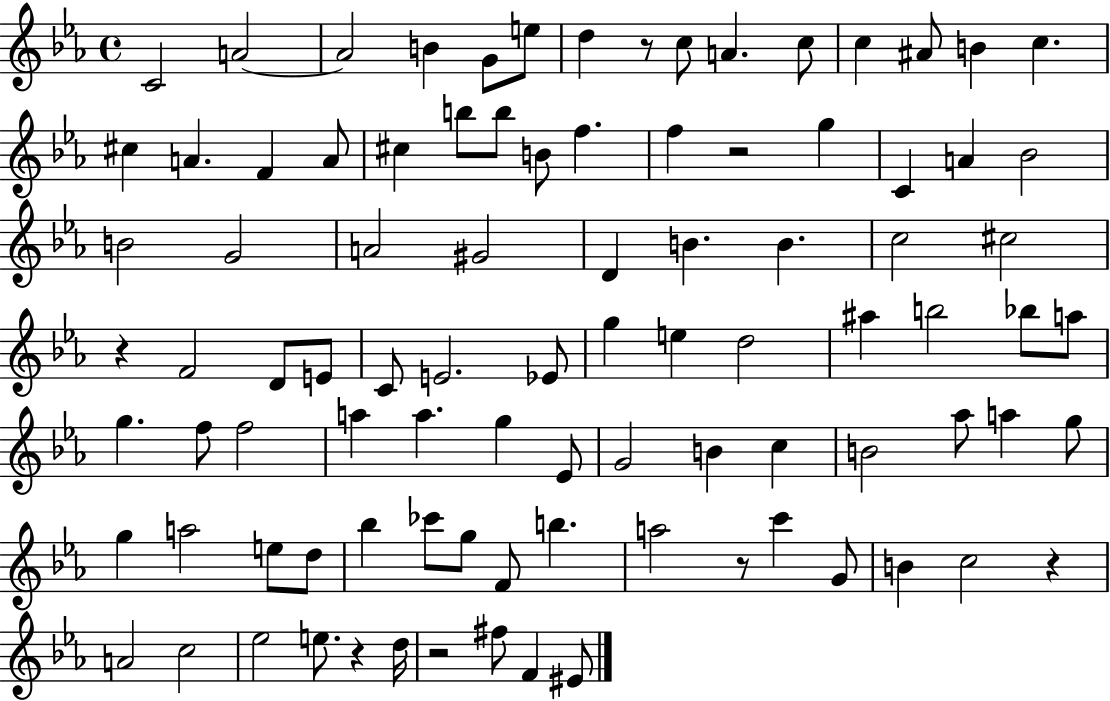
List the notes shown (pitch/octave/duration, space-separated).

C4/h A4/h A4/h B4/q G4/e E5/e D5/q R/e C5/e A4/q. C5/e C5/q A#4/e B4/q C5/q. C#5/q A4/q. F4/q A4/e C#5/q B5/e B5/e B4/e F5/q. F5/q R/h G5/q C4/q A4/q Bb4/h B4/h G4/h A4/h G#4/h D4/q B4/q. B4/q. C5/h C#5/h R/q F4/h D4/e E4/e C4/e E4/h. Eb4/e G5/q E5/q D5/h A#5/q B5/h Bb5/e A5/e G5/q. F5/e F5/h A5/q A5/q. G5/q Eb4/e G4/h B4/q C5/q B4/h Ab5/e A5/q G5/e G5/q A5/h E5/e D5/e Bb5/q Cb6/e G5/e F4/e B5/q. A5/h R/e C6/q G4/e B4/q C5/h R/q A4/h C5/h Eb5/h E5/e. R/q D5/s R/h F#5/e F4/q E#4/e